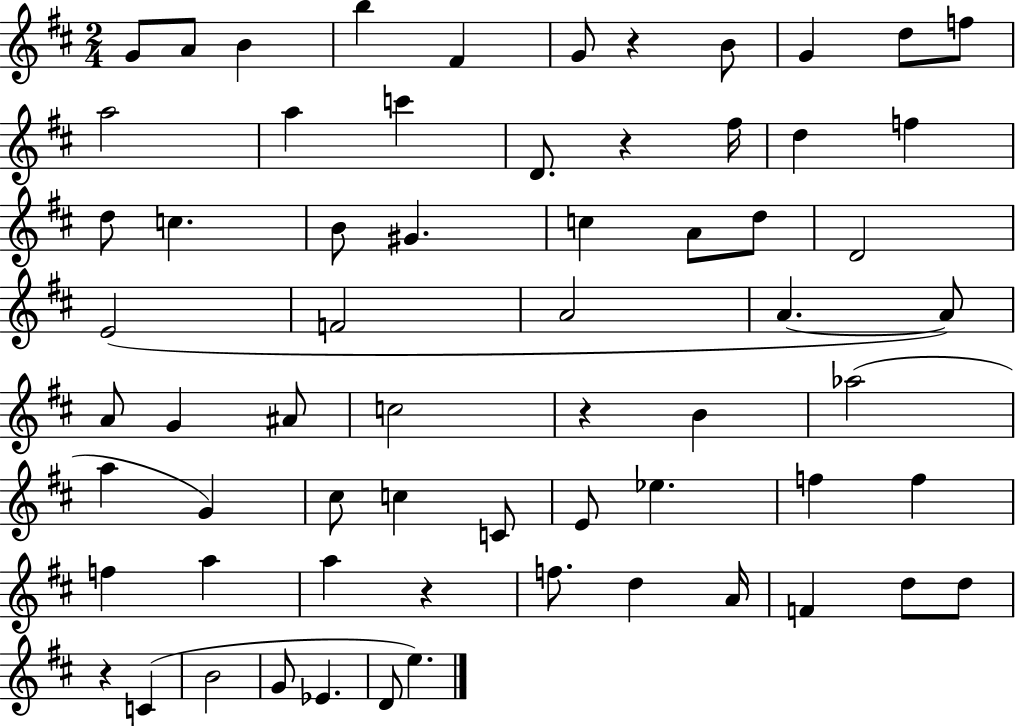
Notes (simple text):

G4/e A4/e B4/q B5/q F#4/q G4/e R/q B4/e G4/q D5/e F5/e A5/h A5/q C6/q D4/e. R/q F#5/s D5/q F5/q D5/e C5/q. B4/e G#4/q. C5/q A4/e D5/e D4/h E4/h F4/h A4/h A4/q. A4/e A4/e G4/q A#4/e C5/h R/q B4/q Ab5/h A5/q G4/q C#5/e C5/q C4/e E4/e Eb5/q. F5/q F5/q F5/q A5/q A5/q R/q F5/e. D5/q A4/s F4/q D5/e D5/e R/q C4/q B4/h G4/e Eb4/q. D4/e E5/q.